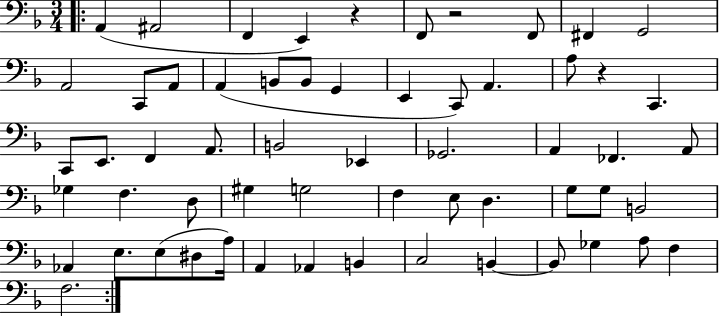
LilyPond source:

{
  \clef bass
  \numericTimeSignature
  \time 3/4
  \key f \major
  \repeat volta 2 { \bar ".|:" a,4( ais,2 | f,4 e,4) r4 | f,8 r2 f,8 | fis,4 g,2 | \break a,2 c,8 a,8 | a,4( b,8 b,8 g,4 | e,4 c,8) a,4. | a8 r4 c,4. | \break c,8 e,8. f,4 a,8. | b,2 ees,4 | ges,2. | a,4 fes,4. a,8 | \break ges4 f4. d8 | gis4 g2 | f4 e8 d4. | g8 g8 b,2 | \break aes,4 e8. e8( dis8 a16) | a,4 aes,4 b,4 | c2 b,4~ | b,8 ges4 a8 f4 | \break f2. | }
}